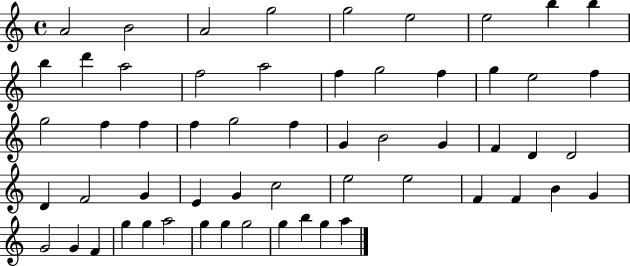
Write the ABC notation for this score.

X:1
T:
M:C
L:1/8
K:C
A4 B4 | A4 g4 | g4 e4 | e4 b2 b2 |
b2 d'2 a4 | f4 a4 | f2 g4 f2 | g2 e4 f2 |
g4 f2 f2 | f2 g4 f2 | G2 B4 G2 | F2 D2 D4 |
D2 F4 G2 | E2 G2 c4 | e4 e4 | F2 F2 B2 G2 |
G4 G2 F2 | g2 g2 a4 | g2 g2 g4 | g2 b2 g2 a2 |]